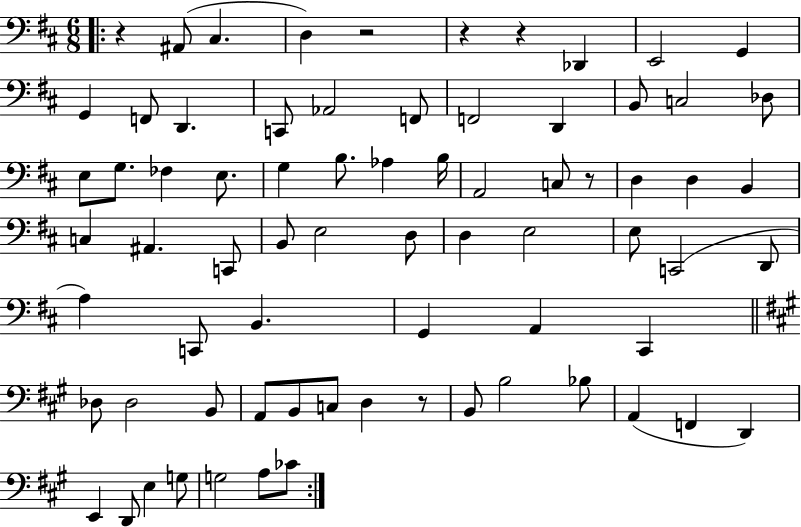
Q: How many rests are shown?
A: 6